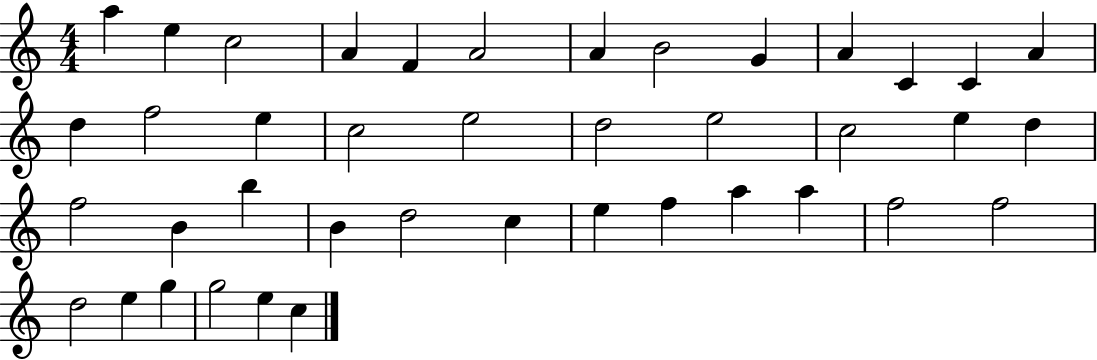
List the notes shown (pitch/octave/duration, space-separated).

A5/q E5/q C5/h A4/q F4/q A4/h A4/q B4/h G4/q A4/q C4/q C4/q A4/q D5/q F5/h E5/q C5/h E5/h D5/h E5/h C5/h E5/q D5/q F5/h B4/q B5/q B4/q D5/h C5/q E5/q F5/q A5/q A5/q F5/h F5/h D5/h E5/q G5/q G5/h E5/q C5/q